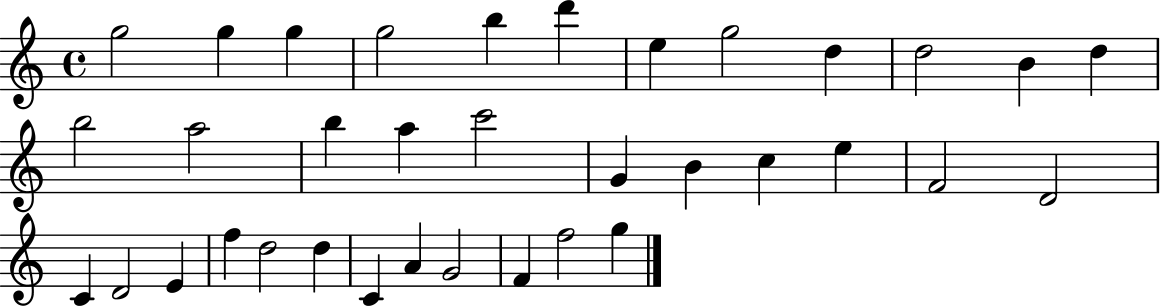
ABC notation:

X:1
T:
M:C
L:1/8
K:C
g4 g2 g2 | g4 b2 d'2 | e2 g4 d2 | d4 B2 d2 |
b4 a4 | b2 a2 c'4 | G2 B2 c2 e2 | F4 D4 |
C2 D4 E2 | f2 d4 d2 | C2 A2 G4 | F2 f4 g2 |]